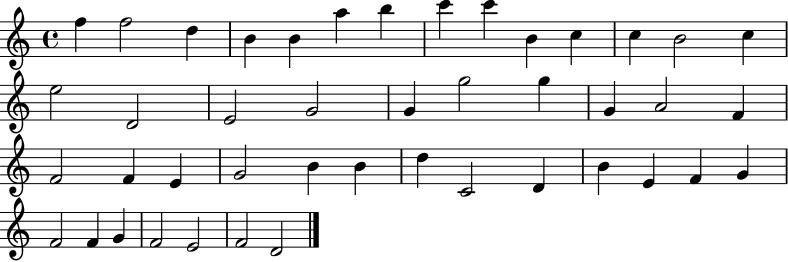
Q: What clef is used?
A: treble